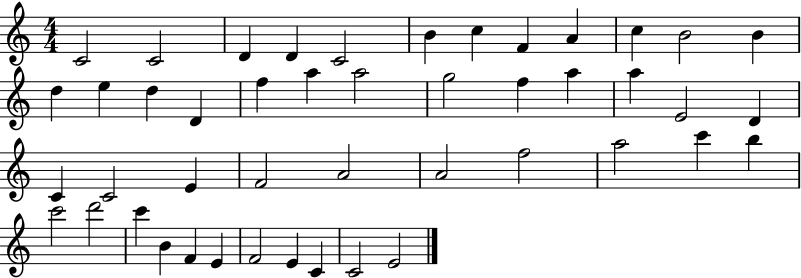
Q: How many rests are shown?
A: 0